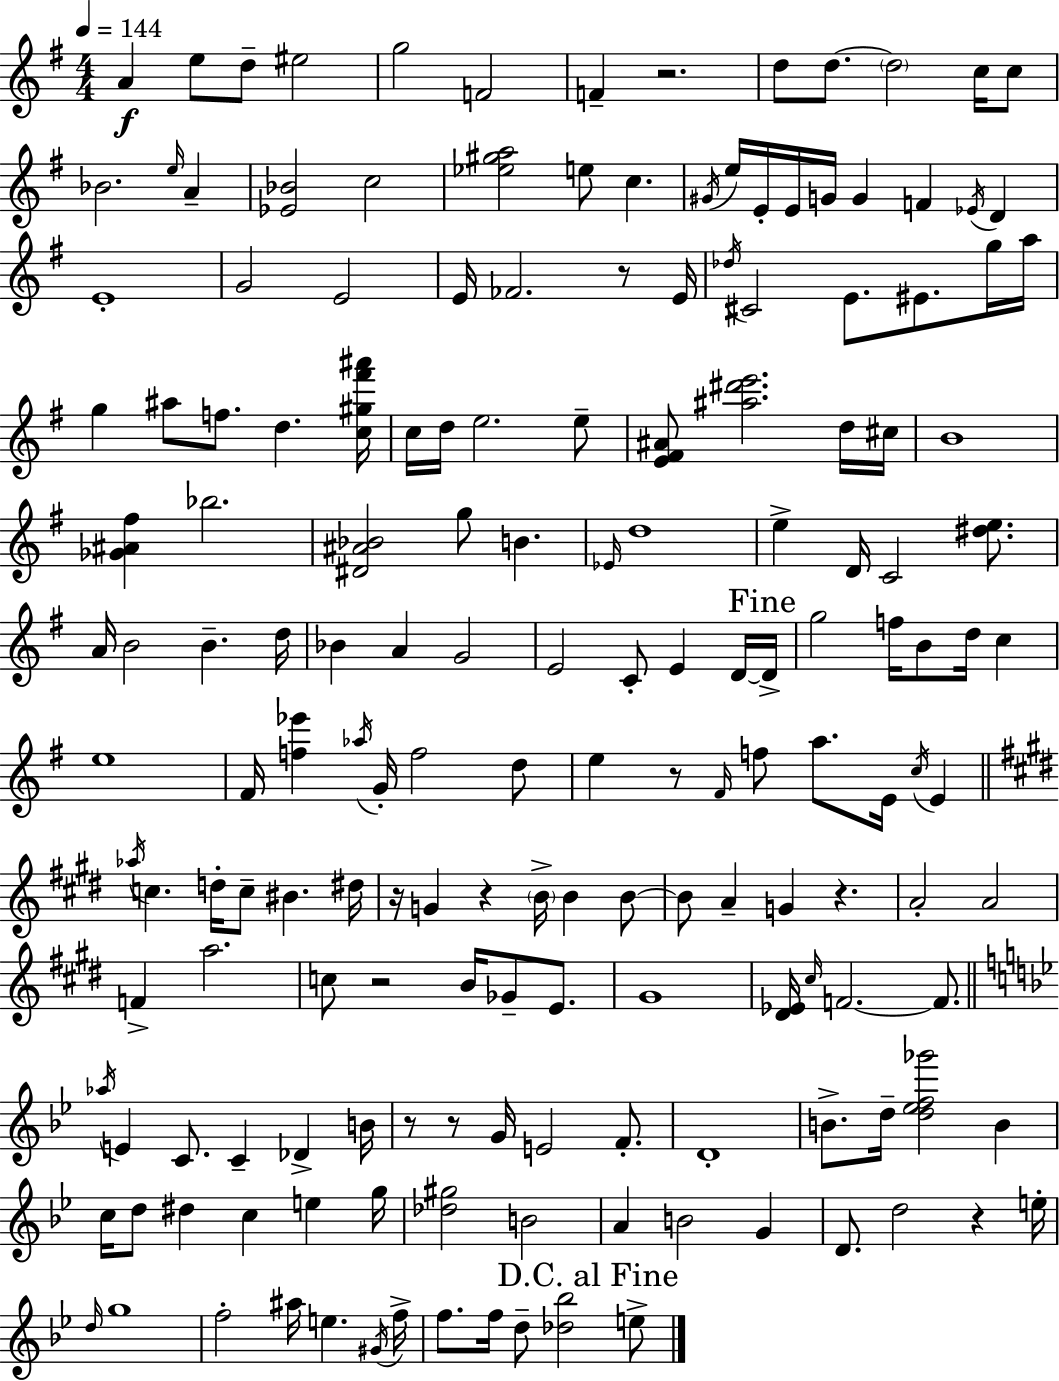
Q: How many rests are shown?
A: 10